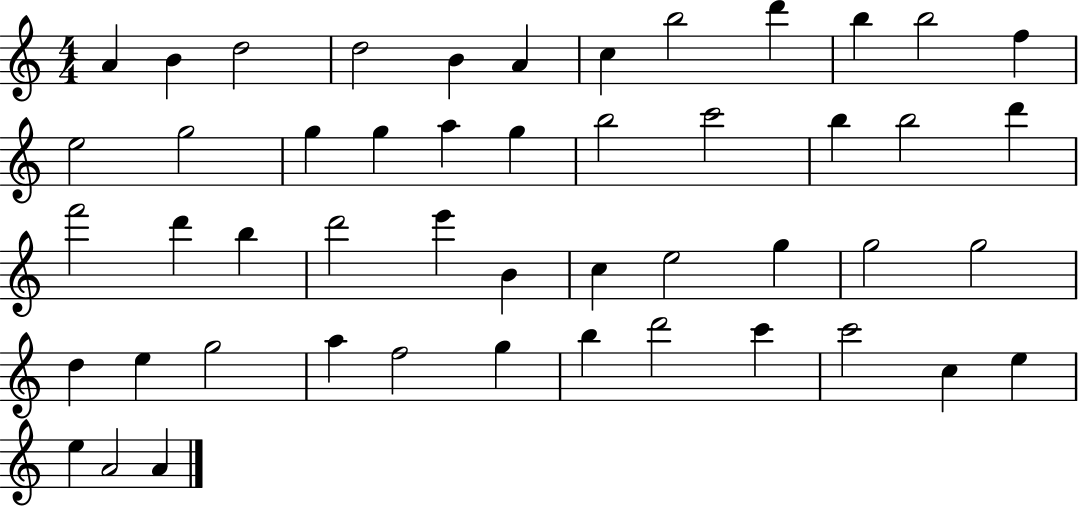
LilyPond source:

{
  \clef treble
  \numericTimeSignature
  \time 4/4
  \key c \major
  a'4 b'4 d''2 | d''2 b'4 a'4 | c''4 b''2 d'''4 | b''4 b''2 f''4 | \break e''2 g''2 | g''4 g''4 a''4 g''4 | b''2 c'''2 | b''4 b''2 d'''4 | \break f'''2 d'''4 b''4 | d'''2 e'''4 b'4 | c''4 e''2 g''4 | g''2 g''2 | \break d''4 e''4 g''2 | a''4 f''2 g''4 | b''4 d'''2 c'''4 | c'''2 c''4 e''4 | \break e''4 a'2 a'4 | \bar "|."
}